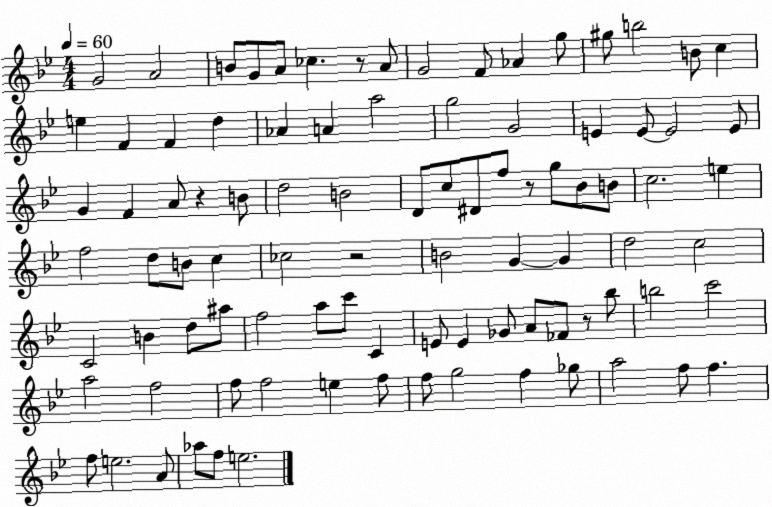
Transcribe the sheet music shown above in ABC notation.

X:1
T:
M:4/4
L:1/8
Q:1/4=60
K:Bb
G4 A4 | =B G A _c3 z A | G4 F _A2 g | ^g =b4 =B c2 |
=e2 F2 F2 d2 | _A2 =A2 =a4 | g4 G4 | =E2 =E- =E4 =E |
G2 F2 A z2 =B | d4 =B4 | D c ^D f z g B =B | c6 =e2 |
f4 d =B c2 | _c4 z4 | =B4 G2- G2 | d4 c4 |
C4 =B2 d ^a | f4 a c' C2 | =E =E2 _G A _F z b | =b4 c'4 |
a4 f4 | f f4 =e2 f | f g4 f2 _g | a4 f f3 |
f =e6 A | _a f =e6 |]